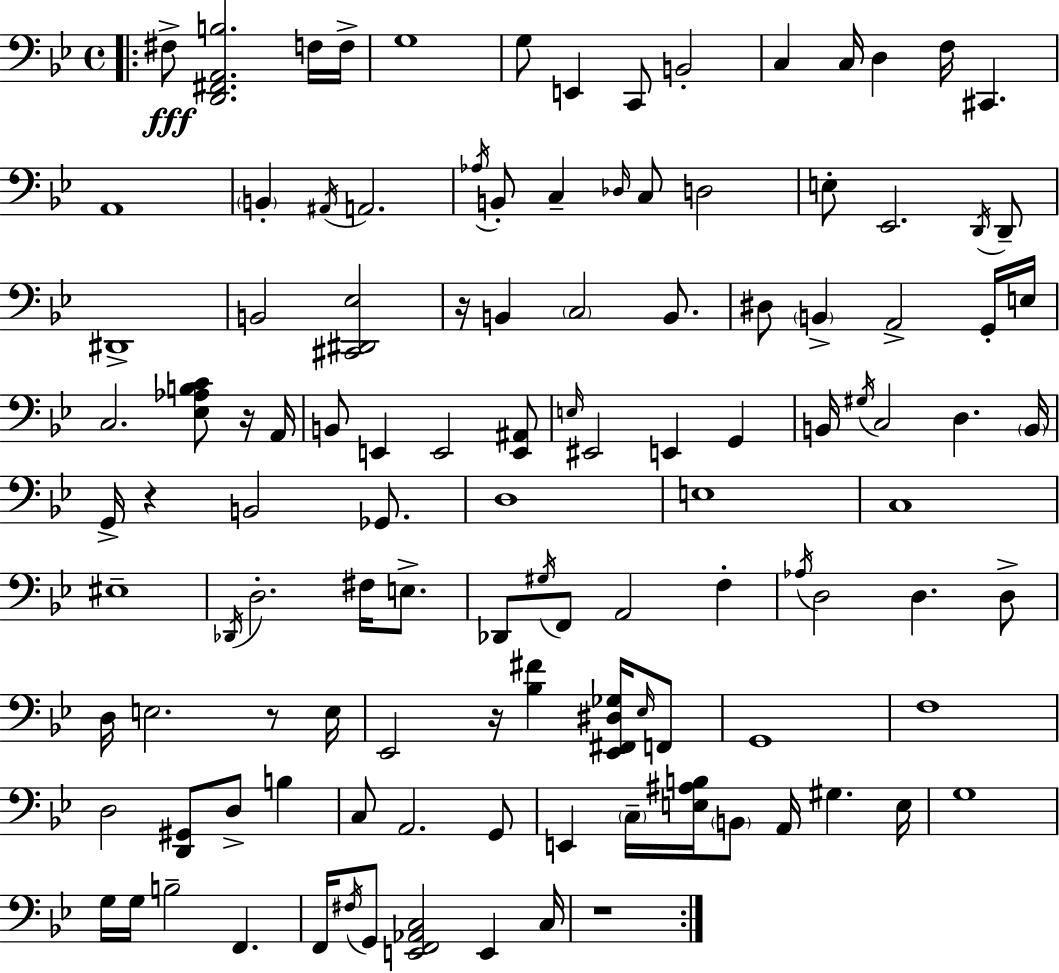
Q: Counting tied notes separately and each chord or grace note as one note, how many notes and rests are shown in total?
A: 116